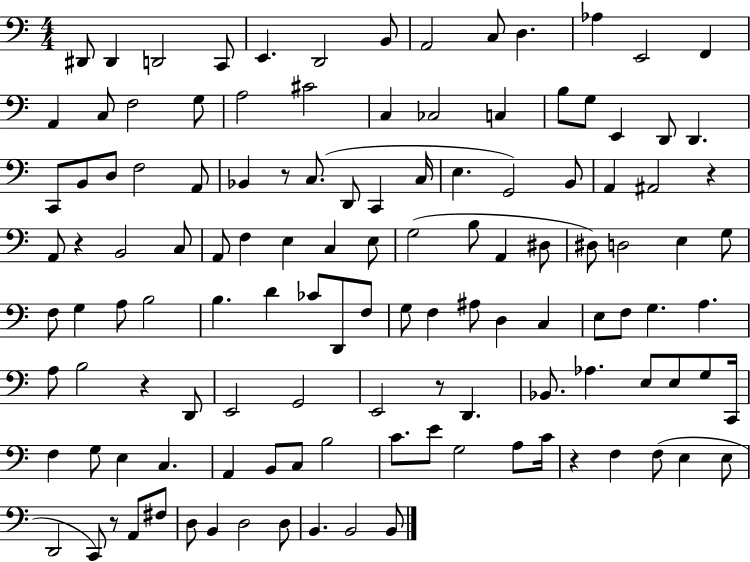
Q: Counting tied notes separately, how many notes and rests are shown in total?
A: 124